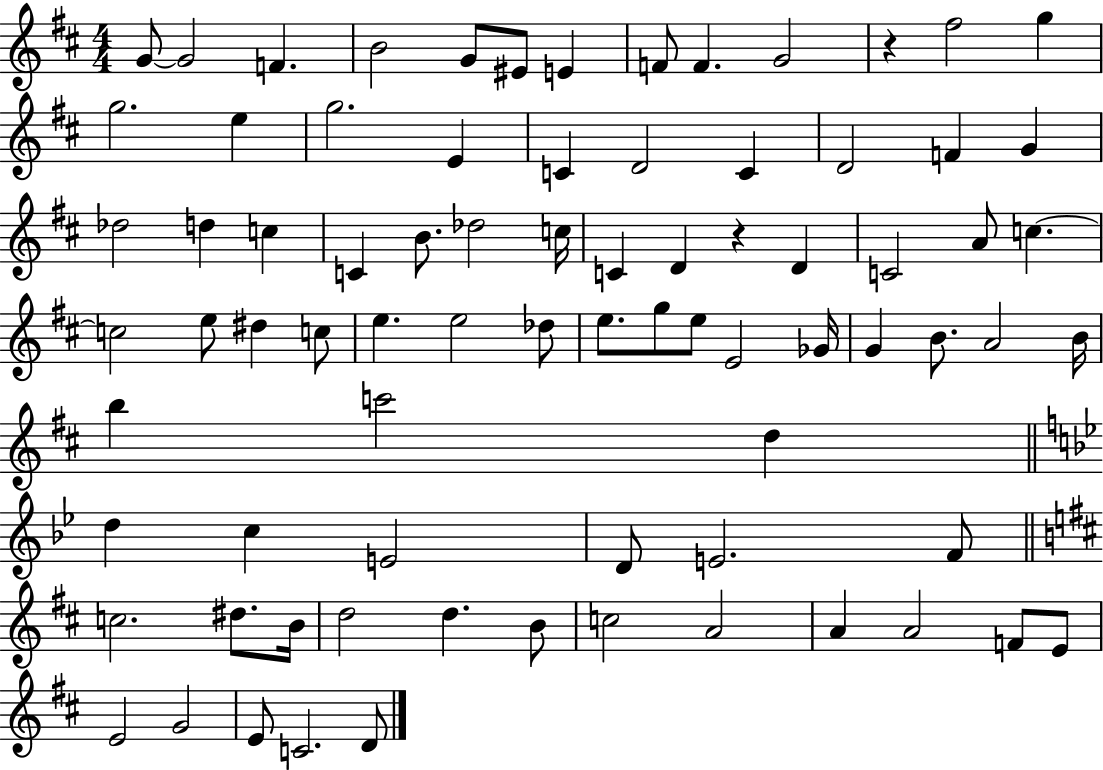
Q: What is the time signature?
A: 4/4